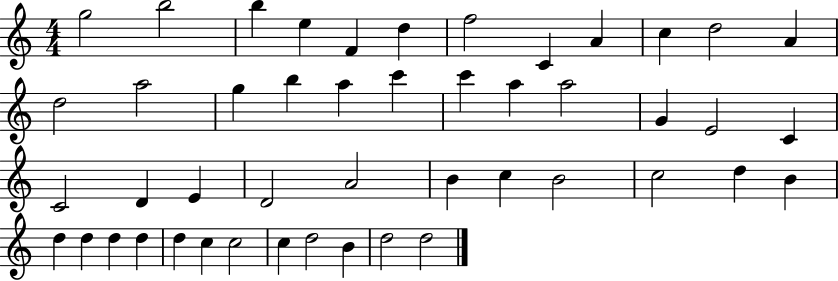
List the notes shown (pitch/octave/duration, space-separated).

G5/h B5/h B5/q E5/q F4/q D5/q F5/h C4/q A4/q C5/q D5/h A4/q D5/h A5/h G5/q B5/q A5/q C6/q C6/q A5/q A5/h G4/q E4/h C4/q C4/h D4/q E4/q D4/h A4/h B4/q C5/q B4/h C5/h D5/q B4/q D5/q D5/q D5/q D5/q D5/q C5/q C5/h C5/q D5/h B4/q D5/h D5/h